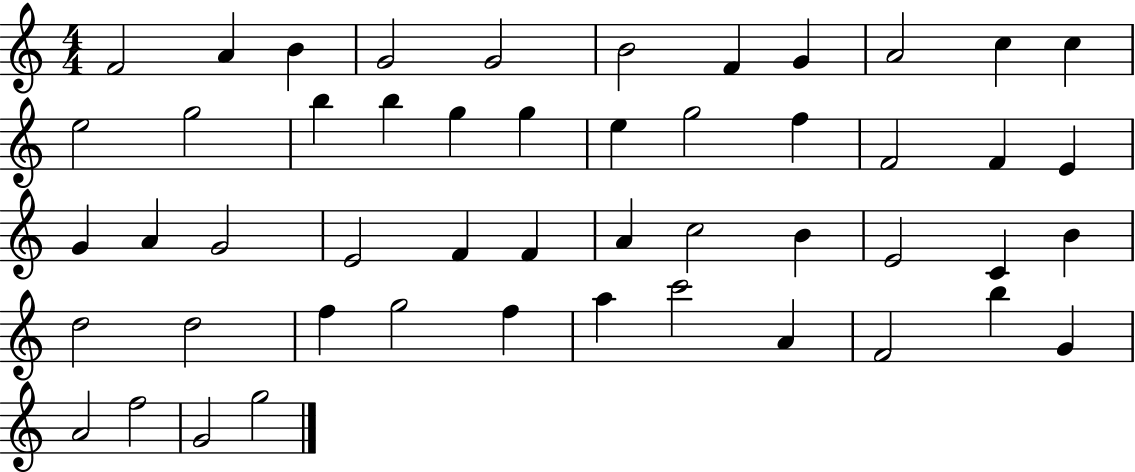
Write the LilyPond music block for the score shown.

{
  \clef treble
  \numericTimeSignature
  \time 4/4
  \key c \major
  f'2 a'4 b'4 | g'2 g'2 | b'2 f'4 g'4 | a'2 c''4 c''4 | \break e''2 g''2 | b''4 b''4 g''4 g''4 | e''4 g''2 f''4 | f'2 f'4 e'4 | \break g'4 a'4 g'2 | e'2 f'4 f'4 | a'4 c''2 b'4 | e'2 c'4 b'4 | \break d''2 d''2 | f''4 g''2 f''4 | a''4 c'''2 a'4 | f'2 b''4 g'4 | \break a'2 f''2 | g'2 g''2 | \bar "|."
}